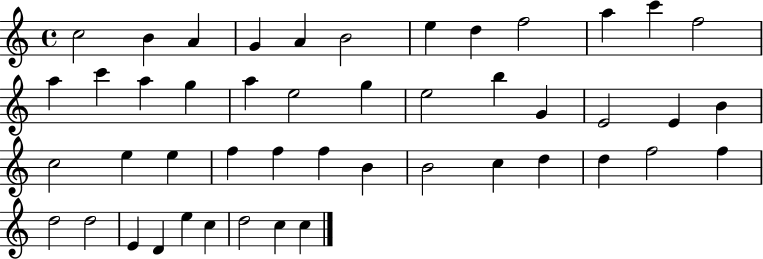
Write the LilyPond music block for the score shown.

{
  \clef treble
  \time 4/4
  \defaultTimeSignature
  \key c \major
  c''2 b'4 a'4 | g'4 a'4 b'2 | e''4 d''4 f''2 | a''4 c'''4 f''2 | \break a''4 c'''4 a''4 g''4 | a''4 e''2 g''4 | e''2 b''4 g'4 | e'2 e'4 b'4 | \break c''2 e''4 e''4 | f''4 f''4 f''4 b'4 | b'2 c''4 d''4 | d''4 f''2 f''4 | \break d''2 d''2 | e'4 d'4 e''4 c''4 | d''2 c''4 c''4 | \bar "|."
}